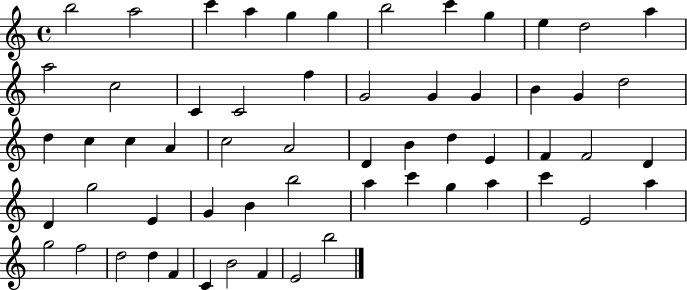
B5/h A5/h C6/q A5/q G5/q G5/q B5/h C6/q G5/q E5/q D5/h A5/q A5/h C5/h C4/q C4/h F5/q G4/h G4/q G4/q B4/q G4/q D5/h D5/q C5/q C5/q A4/q C5/h A4/h D4/q B4/q D5/q E4/q F4/q F4/h D4/q D4/q G5/h E4/q G4/q B4/q B5/h A5/q C6/q G5/q A5/q C6/q E4/h A5/q G5/h F5/h D5/h D5/q F4/q C4/q B4/h F4/q E4/h B5/h